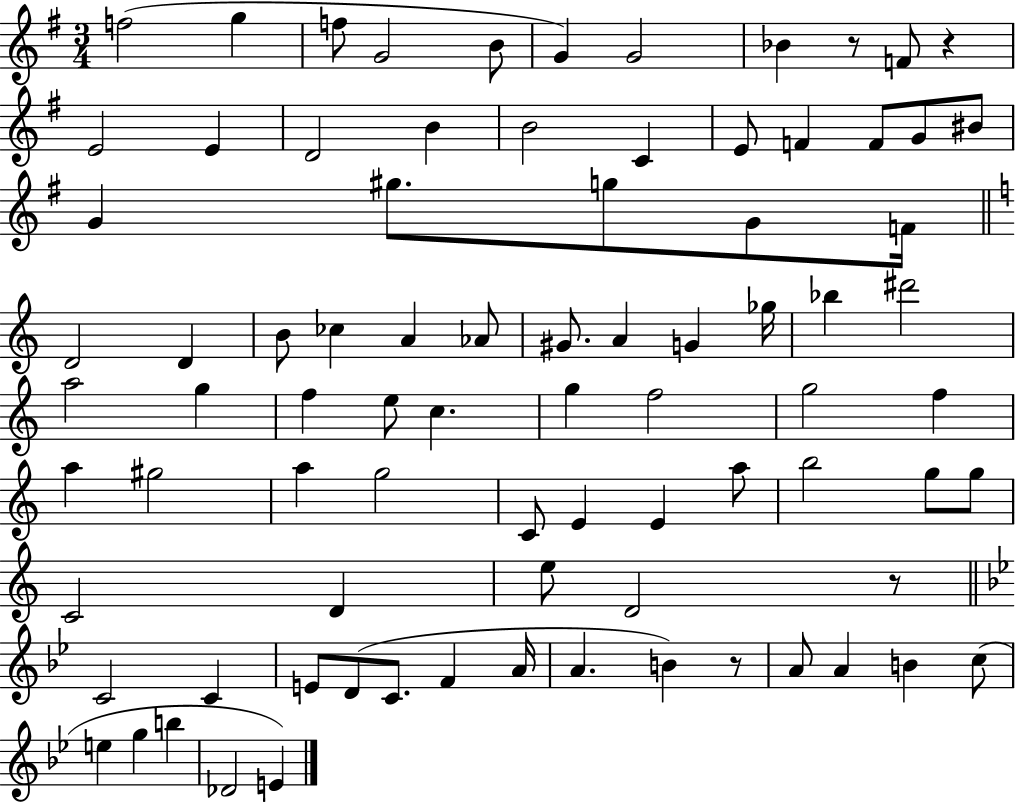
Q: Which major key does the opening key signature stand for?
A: G major